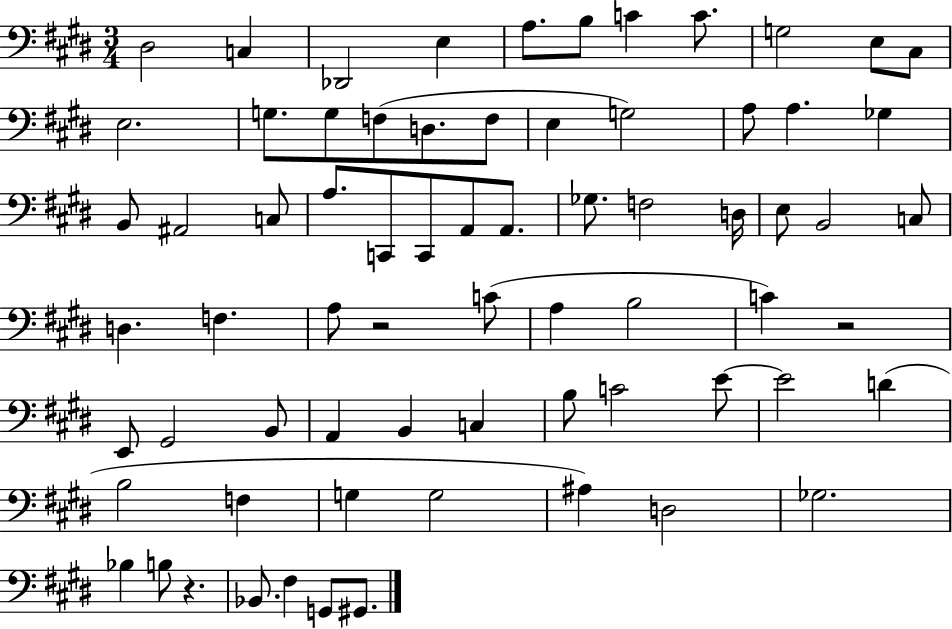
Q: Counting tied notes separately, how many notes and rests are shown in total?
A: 70